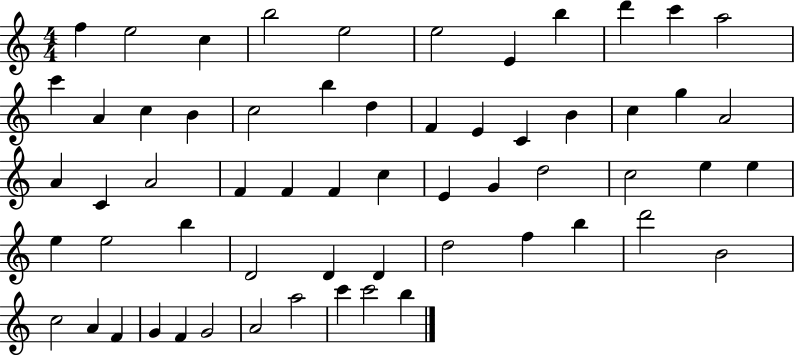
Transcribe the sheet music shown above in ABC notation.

X:1
T:
M:4/4
L:1/8
K:C
f2 e4 c2 | b4 e4 | e4 E2 b2 | d'2 c'2 a4 |
c'2 A2 c2 B2 | c4 b2 d2 | F2 E2 C2 B2 | c2 g2 A4 |
A2 C2 A4 | F2 F2 F2 c2 | E2 G2 d4 | c4 e2 e2 |
e2 e4 b2 | D4 D2 D2 | d4 f2 b2 | d'4 B4 |
c4 A2 F2 | G2 F2 G4 | A4 a4 | c'2 c'4 b2 |]